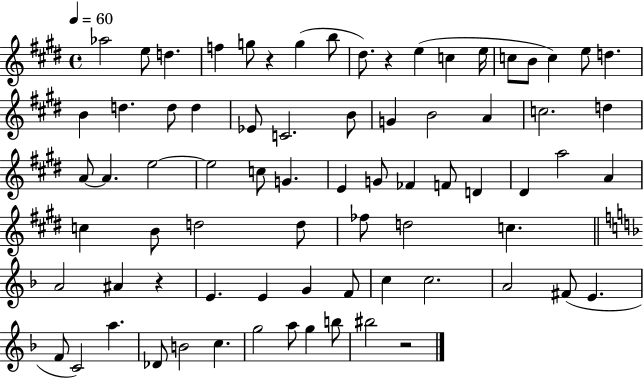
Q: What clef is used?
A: treble